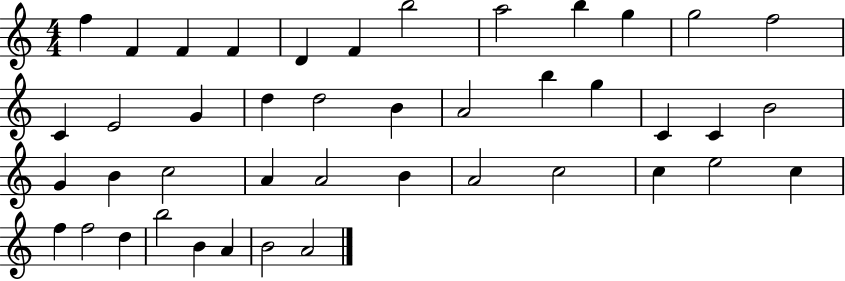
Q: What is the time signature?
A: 4/4